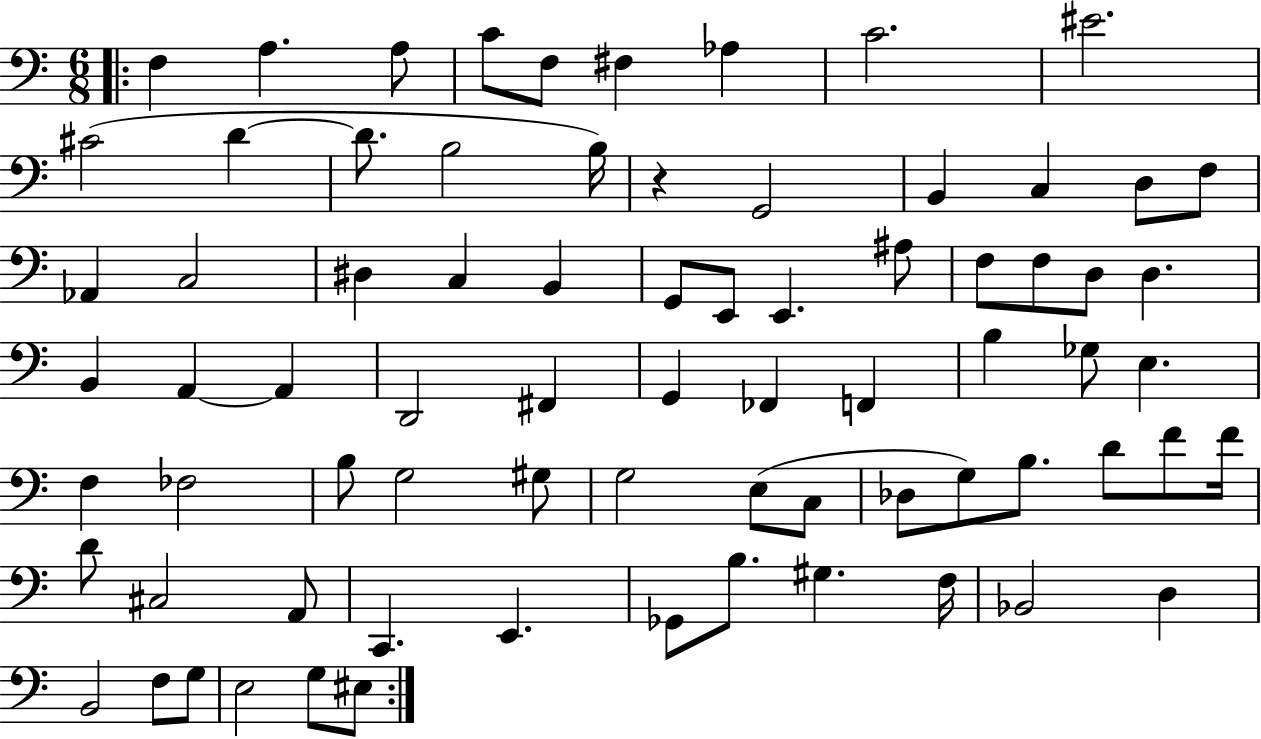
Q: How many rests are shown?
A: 1